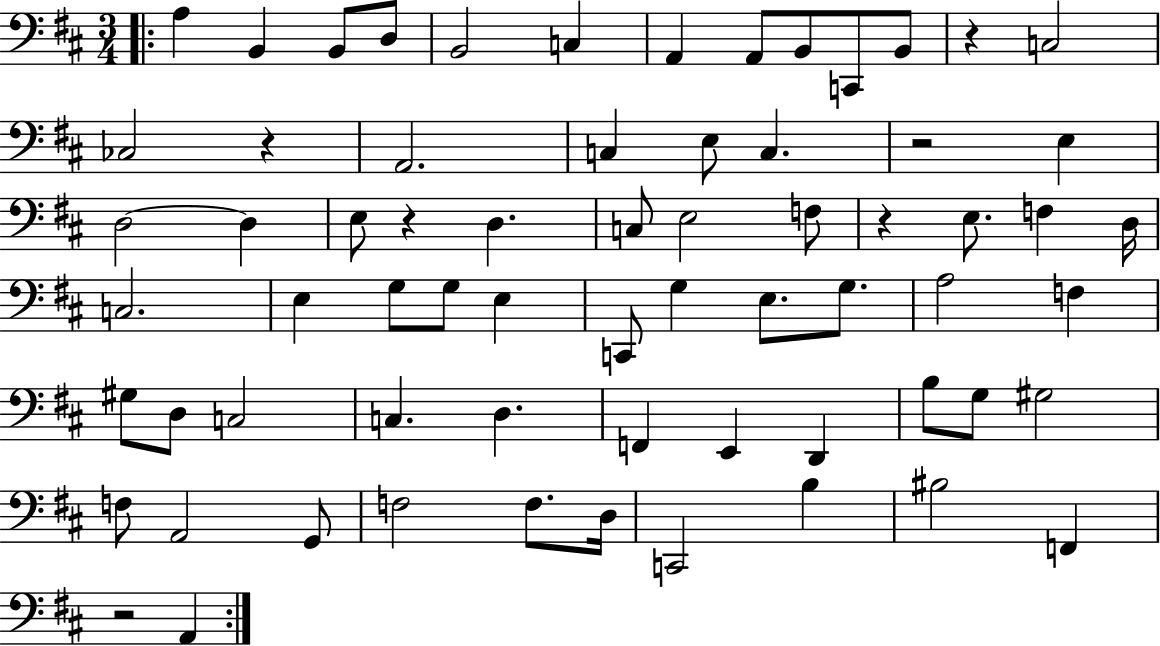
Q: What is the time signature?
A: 3/4